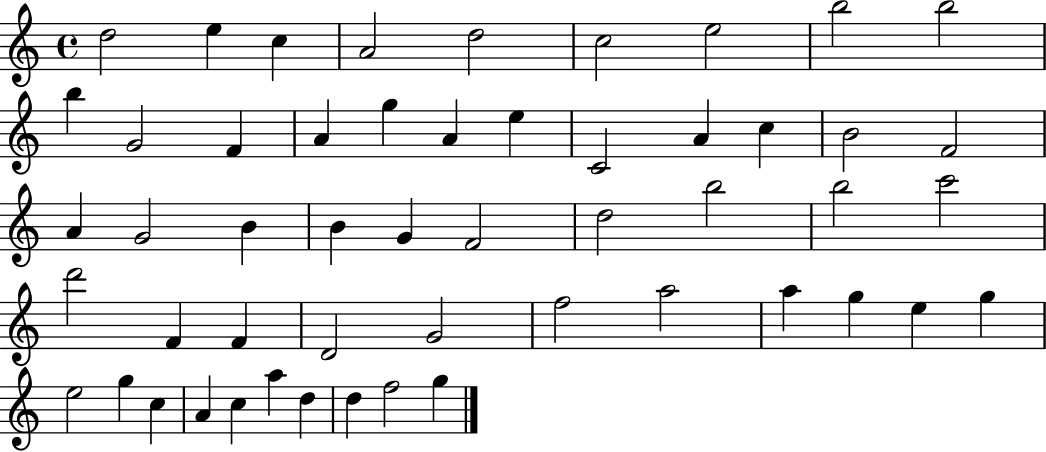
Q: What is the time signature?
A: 4/4